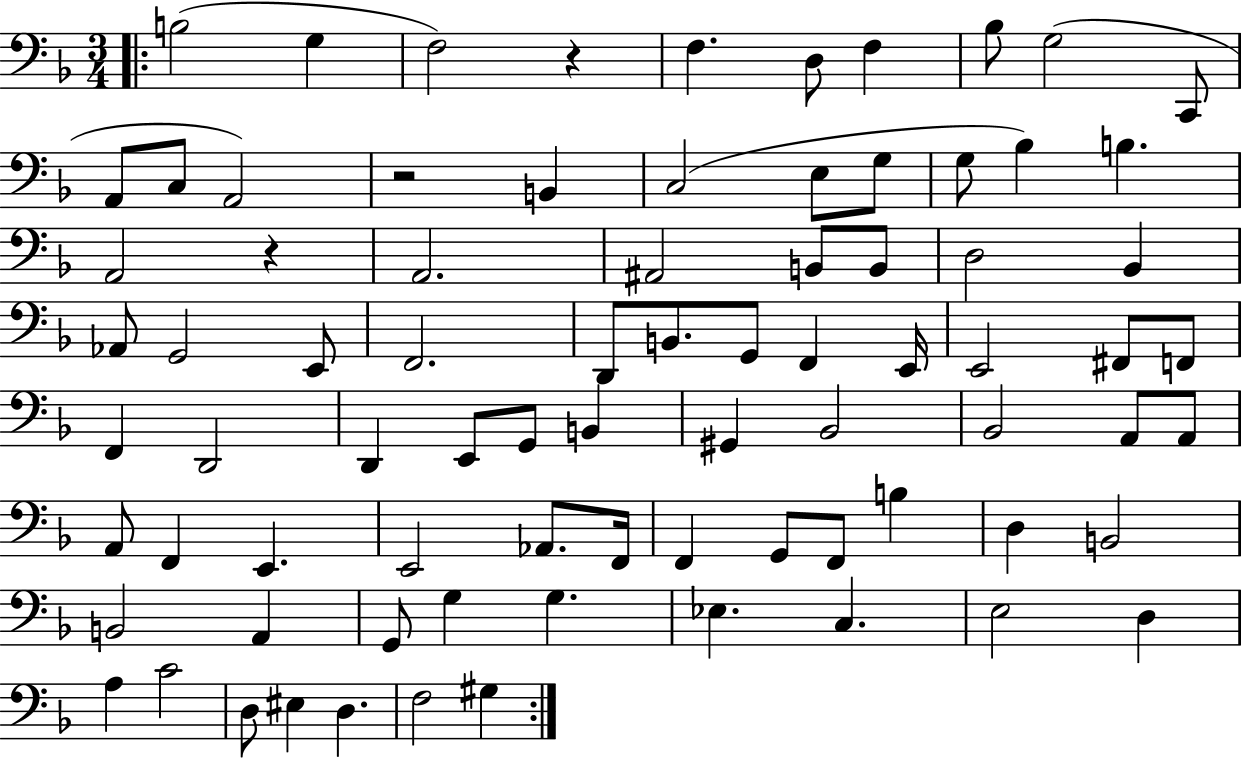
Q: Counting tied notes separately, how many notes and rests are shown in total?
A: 80